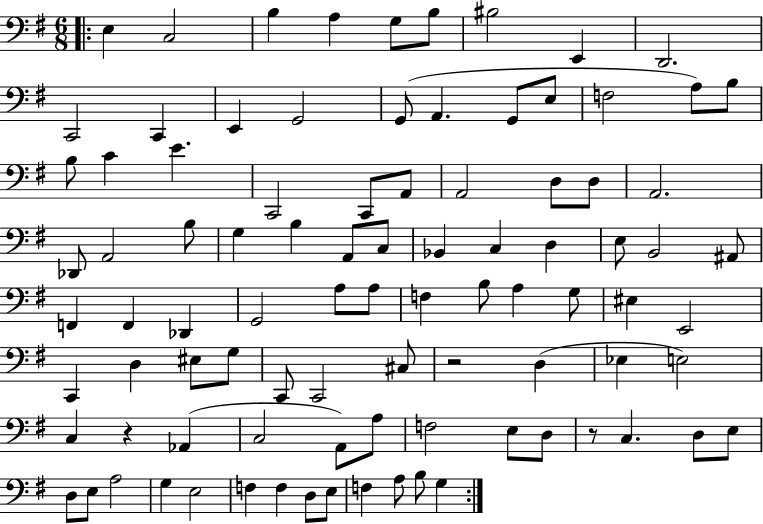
{
  \clef bass
  \numericTimeSignature
  \time 6/8
  \key g \major
  \repeat volta 2 { \bar ".|:" e4 c2 | b4 a4 g8 b8 | bis2 e,4 | d,2. | \break c,2 c,4 | e,4 g,2 | g,8( a,4. g,8 e8 | f2 a8) b8 | \break b8 c'4 e'4. | c,2 c,8 a,8 | a,2 d8 d8 | a,2. | \break des,8 a,2 b8 | g4 b4 a,8 c8 | bes,4 c4 d4 | e8 b,2 ais,8 | \break f,4 f,4 des,4 | g,2 a8 a8 | f4 b8 a4 g8 | eis4 e,2 | \break c,4 d4 eis8 g8 | c,8 c,2 cis8 | r2 d4( | ees4 e2) | \break c4 r4 aes,4( | c2 a,8) a8 | f2 e8 d8 | r8 c4. d8 e8 | \break d8 e8 a2 | g4 e2 | f4 f4 d8 e8 | f4 a8 b8 g4 | \break }
}